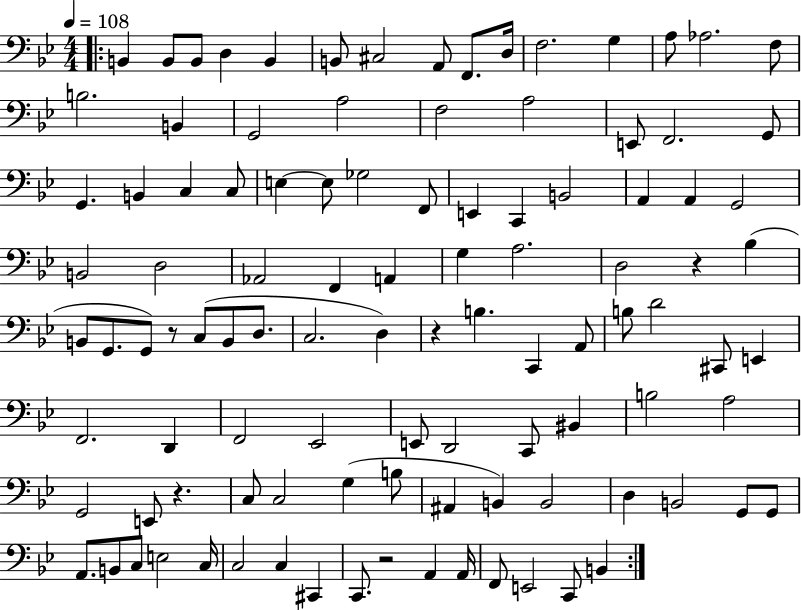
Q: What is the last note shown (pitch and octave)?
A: B2